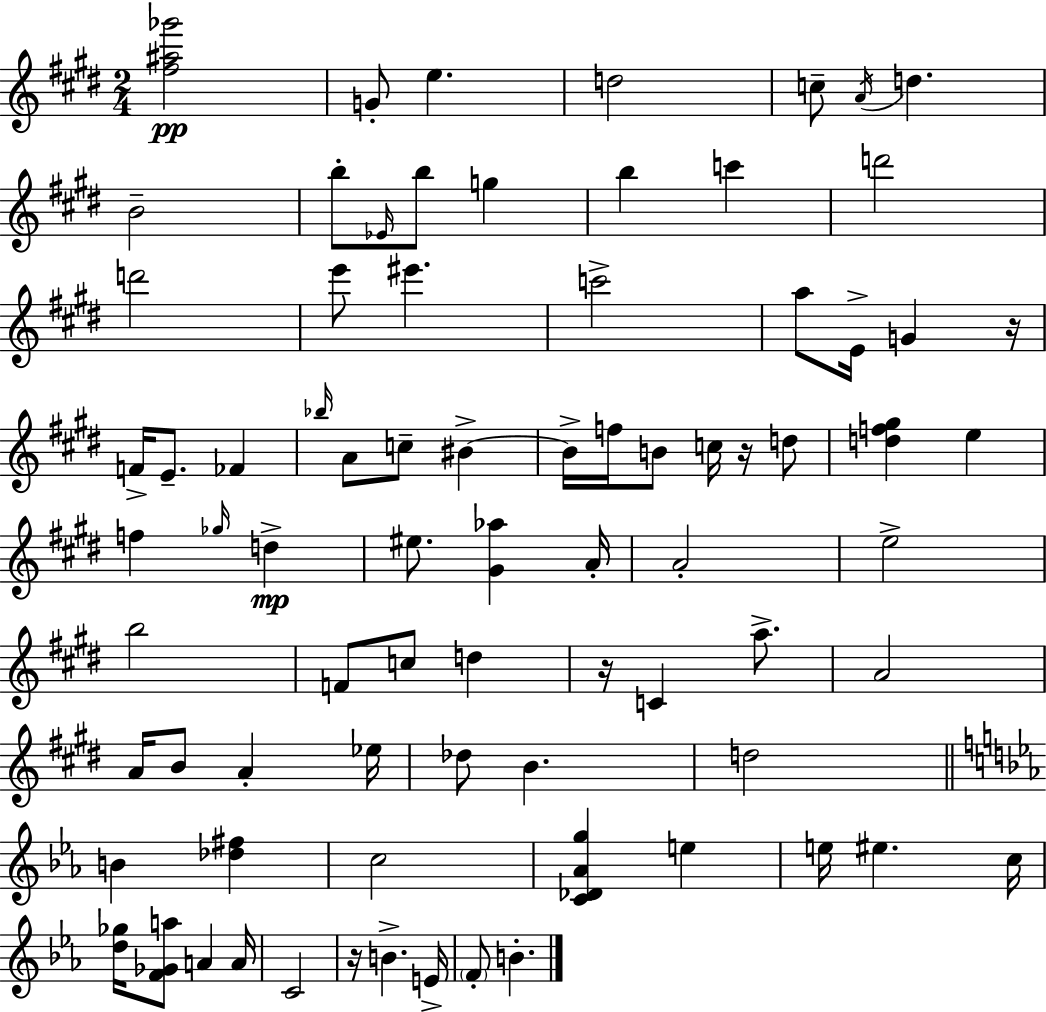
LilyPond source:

{
  \clef treble
  \numericTimeSignature
  \time 2/4
  \key e \major
  <fis'' ais'' ges'''>2\pp | g'8-. e''4. | d''2 | c''8-- \acciaccatura { a'16 } d''4. | \break b'2-- | b''8-. \grace { ees'16 } b''8 g''4 | b''4 c'''4 | d'''2 | \break d'''2 | e'''8 eis'''4. | c'''2-> | a''8 e'16-> g'4 r16 | \break f'16-> e'8.-- fes'4 | \grace { bes''16 } a'8 c''8-- bis'4->~ | bis'16-> f''16 b'8 c''16 r16 d''8 | <d'' f'' gis''>4 e''4 | \break f''4 \grace { ges''16 }\mp d''4-> | eis''8. <gis' aes''>4 a'16-. | a'2-. | e''2-> | \break b''2 | f'8 c''8 d''4 | r16 c'4 a''8.-> | a'2 | \break a'16 b'8 a'4-. ees''16 | des''8 b'4. | d''2 | \bar "||" \break \key ees \major b'4 <des'' fis''>4 | c''2 | <c' des' aes' g''>4 e''4 | e''16 eis''4. c''16 | \break <d'' ges''>16 <f' ges' a''>8 a'4 a'16 | c'2 | r16 b'4.-> e'16-> | \parenthesize f'8-. b'4.-. | \break \bar "|."
}